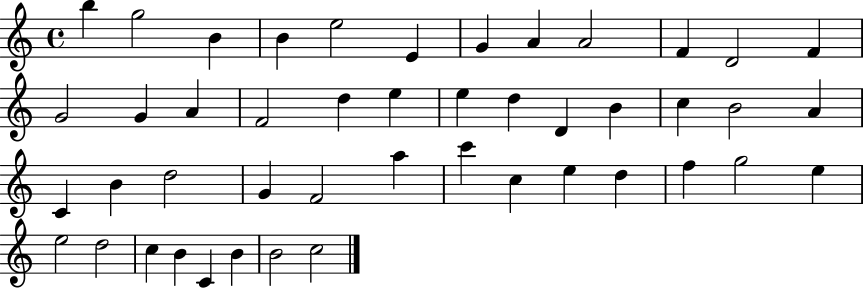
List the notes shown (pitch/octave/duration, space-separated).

B5/q G5/h B4/q B4/q E5/h E4/q G4/q A4/q A4/h F4/q D4/h F4/q G4/h G4/q A4/q F4/h D5/q E5/q E5/q D5/q D4/q B4/q C5/q B4/h A4/q C4/q B4/q D5/h G4/q F4/h A5/q C6/q C5/q E5/q D5/q F5/q G5/h E5/q E5/h D5/h C5/q B4/q C4/q B4/q B4/h C5/h